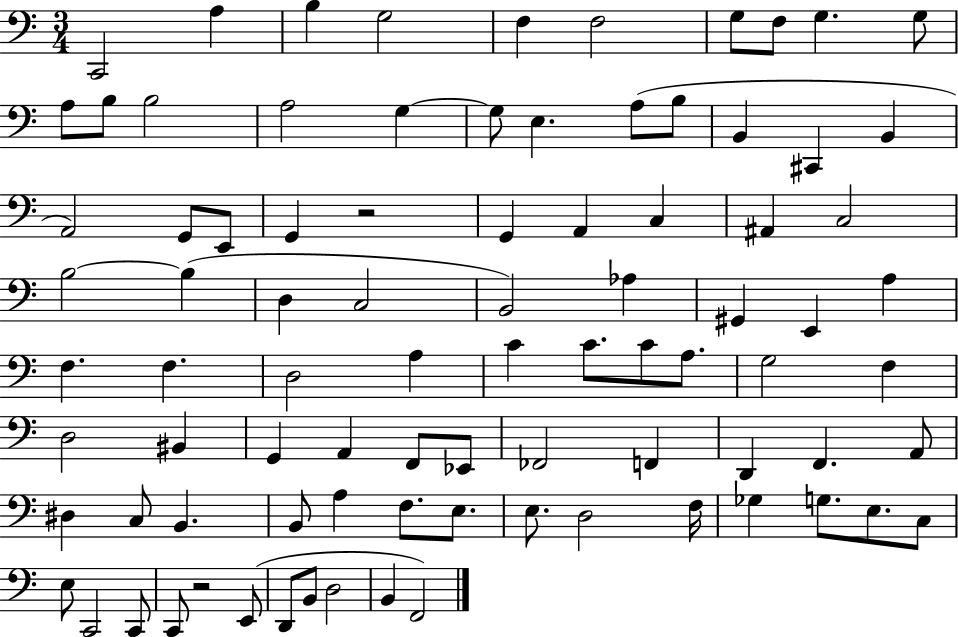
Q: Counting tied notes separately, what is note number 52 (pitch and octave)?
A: B#2